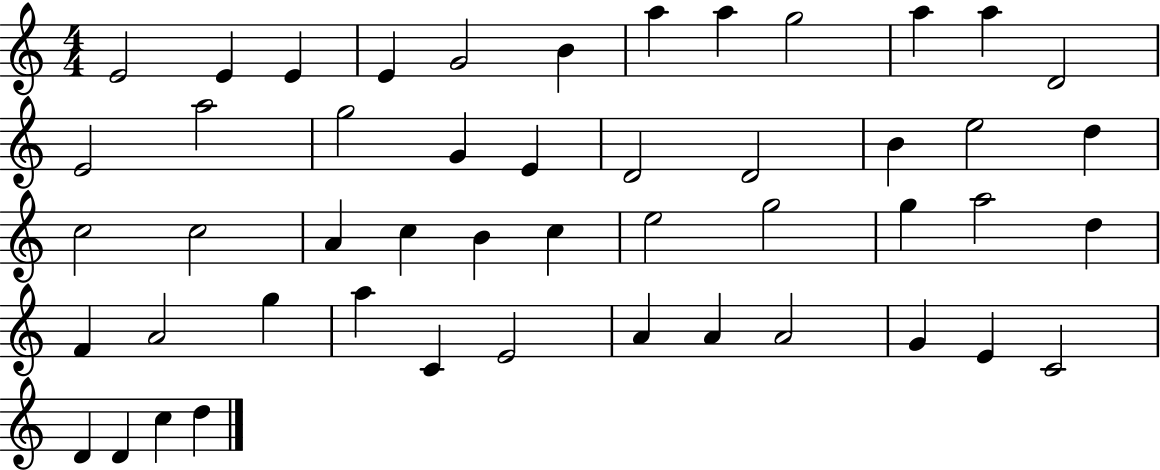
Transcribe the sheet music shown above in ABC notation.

X:1
T:
M:4/4
L:1/8
K:C
E4 E2 E2 | E2 G4 B2 | a2 a2 g4 | a2 a2 D4 |
E4 a4 | g4 G2 E2 | D4 D4 | B2 e4 d2 |
c4 c4 | A2 c2 B2 c2 | e4 g4 | g2 a4 d2 |
F2 A4 g2 | a2 C2 E4 | A2 A2 A4 | G2 E2 C4 |
D2 D2 c2 d2 |]